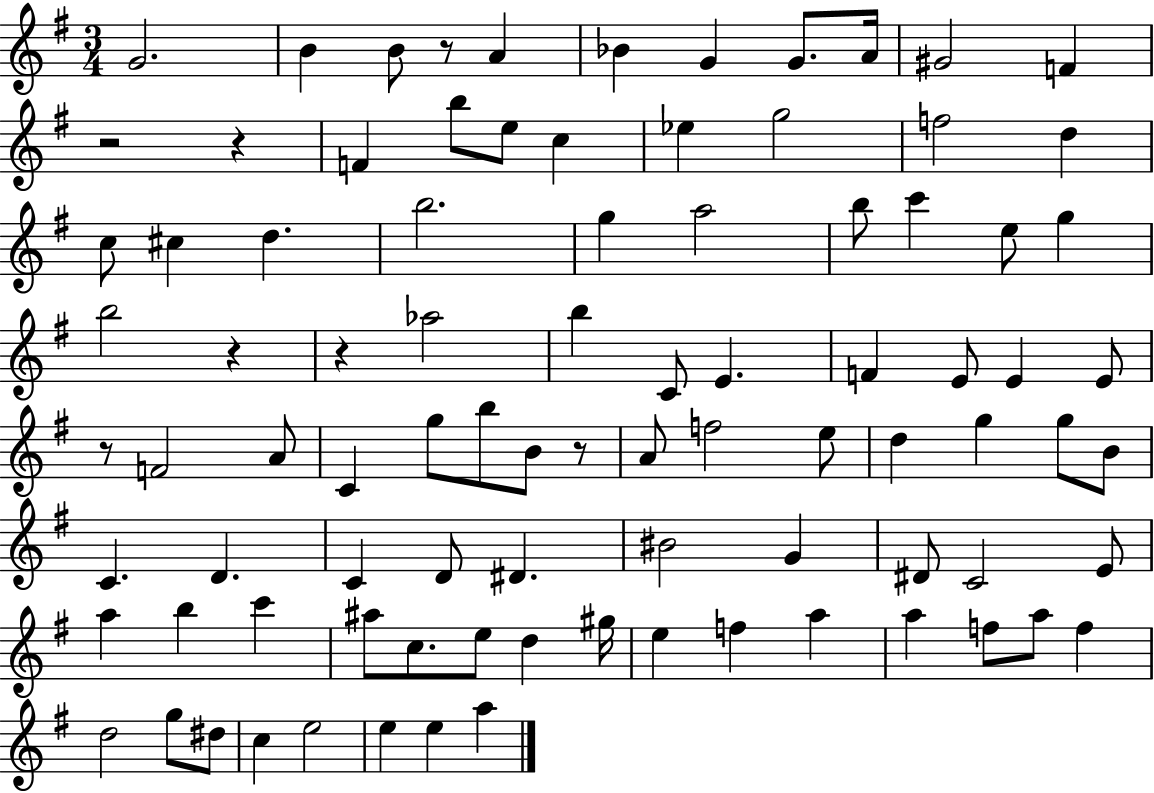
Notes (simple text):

G4/h. B4/q B4/e R/e A4/q Bb4/q G4/q G4/e. A4/s G#4/h F4/q R/h R/q F4/q B5/e E5/e C5/q Eb5/q G5/h F5/h D5/q C5/e C#5/q D5/q. B5/h. G5/q A5/h B5/e C6/q E5/e G5/q B5/h R/q R/q Ab5/h B5/q C4/e E4/q. F4/q E4/e E4/q E4/e R/e F4/h A4/e C4/q G5/e B5/e B4/e R/e A4/e F5/h E5/e D5/q G5/q G5/e B4/e C4/q. D4/q. C4/q D4/e D#4/q. B#4/h G4/q D#4/e C4/h E4/e A5/q B5/q C6/q A#5/e C5/e. E5/e D5/q G#5/s E5/q F5/q A5/q A5/q F5/e A5/e F5/q D5/h G5/e D#5/e C5/q E5/h E5/q E5/q A5/q